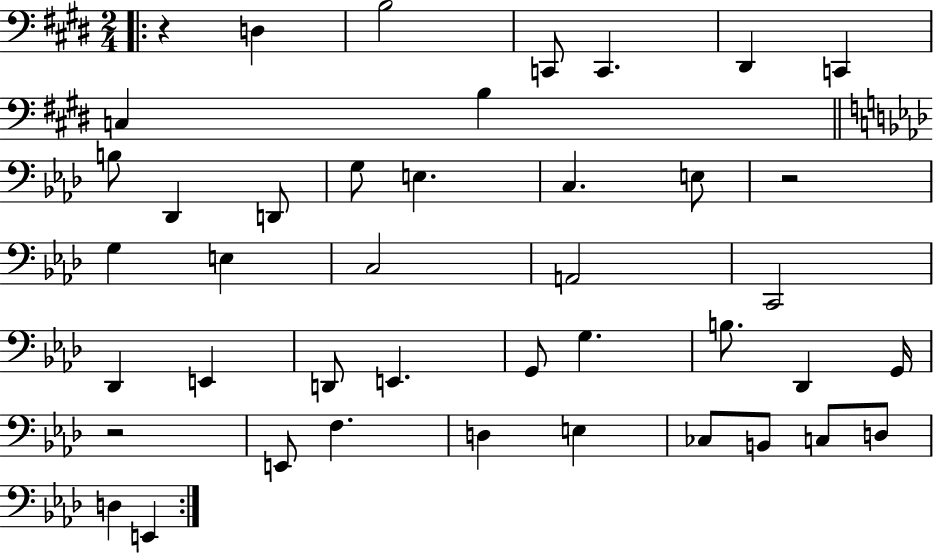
{
  \clef bass
  \numericTimeSignature
  \time 2/4
  \key e \major
  \repeat volta 2 { \bar ".|:" r4 d4 | b2 | c,8 c,4. | dis,4 c,4 | \break c4 b4 | \bar "||" \break \key aes \major b8 des,4 d,8 | g8 e4. | c4. e8 | r2 | \break g4 e4 | c2 | a,2 | c,2 | \break des,4 e,4 | d,8 e,4. | g,8 g4. | b8. des,4 g,16 | \break r2 | e,8 f4. | d4 e4 | ces8 b,8 c8 d8 | \break d4 e,4 | }
}